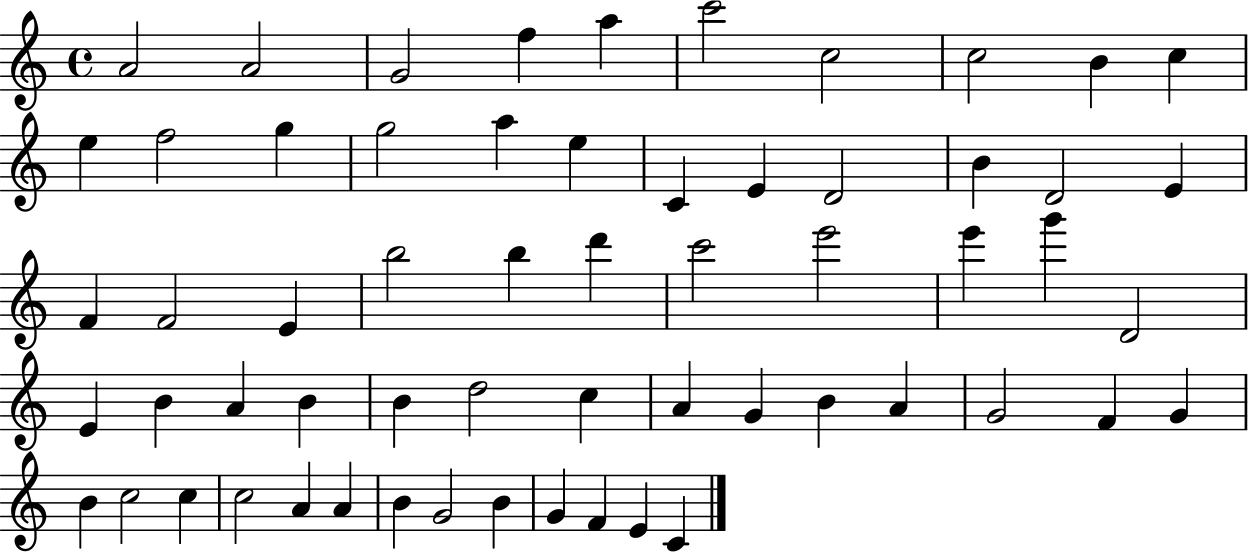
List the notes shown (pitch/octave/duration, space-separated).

A4/h A4/h G4/h F5/q A5/q C6/h C5/h C5/h B4/q C5/q E5/q F5/h G5/q G5/h A5/q E5/q C4/q E4/q D4/h B4/q D4/h E4/q F4/q F4/h E4/q B5/h B5/q D6/q C6/h E6/h E6/q G6/q D4/h E4/q B4/q A4/q B4/q B4/q D5/h C5/q A4/q G4/q B4/q A4/q G4/h F4/q G4/q B4/q C5/h C5/q C5/h A4/q A4/q B4/q G4/h B4/q G4/q F4/q E4/q C4/q